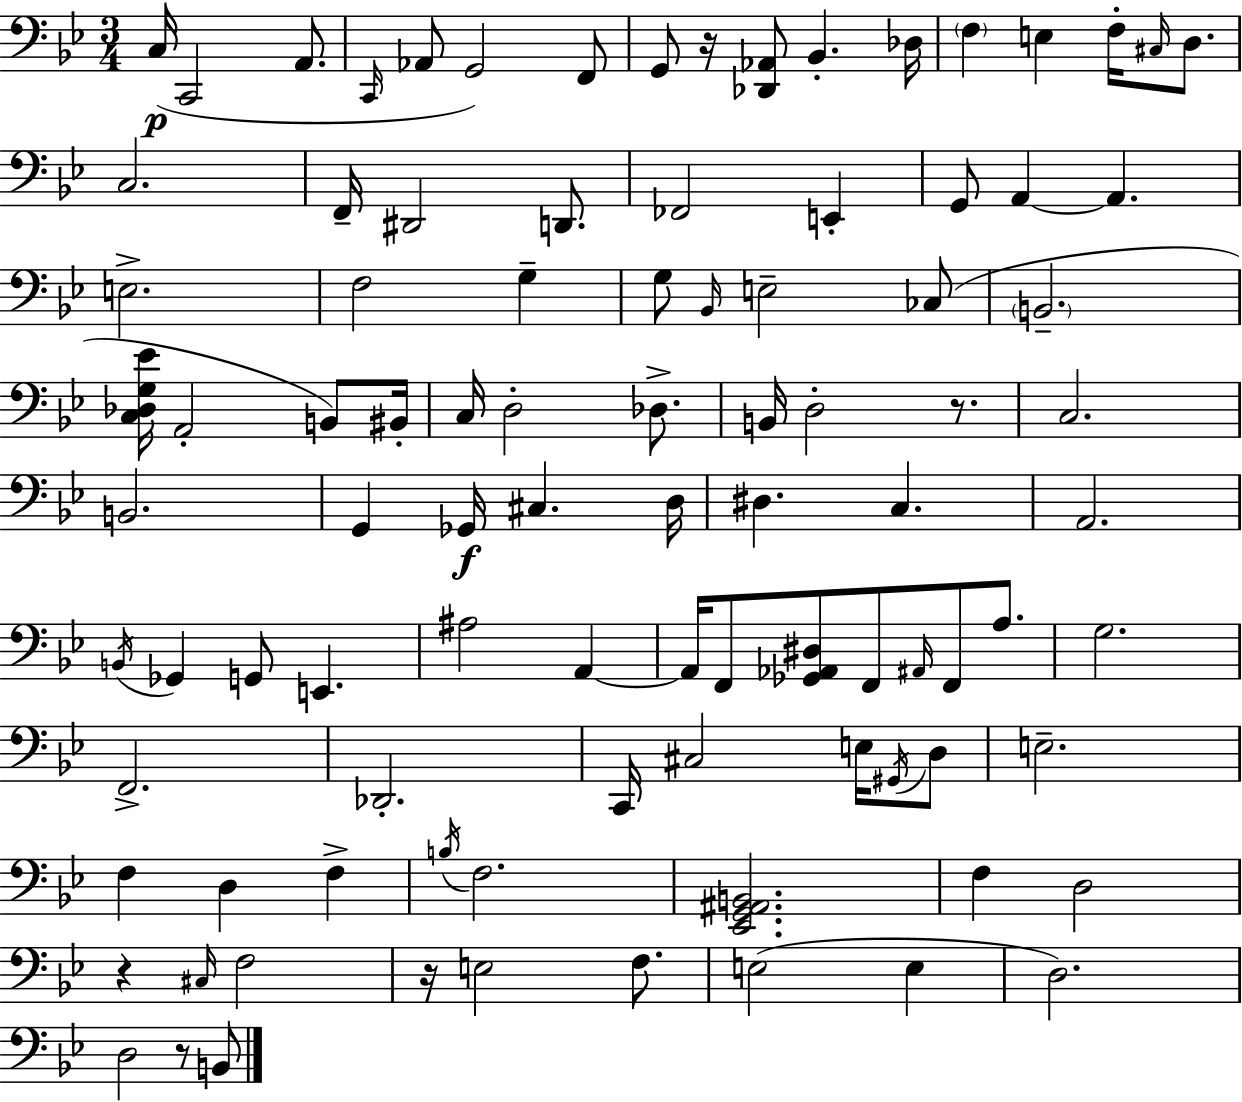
{
  \clef bass
  \numericTimeSignature
  \time 3/4
  \key g \minor
  c16(\p c,2 a,8. | \grace { c,16 } aes,8 g,2) f,8 | g,8 r16 <des, aes,>8 bes,4.-. des16 | \parenthesize f4 e4 f16-. \grace { cis16 } d8. | \break c2. | f,16-- dis,2 d,8. | fes,2 e,4-. | g,8 a,4~ a,4. | \break e2.-> | f2 g4-- | g8 \grace { bes,16 } e2-- ces8( | \parenthesize b,2.-- | \break <c des g ees'>16 a,2-. b,8) bis,16-. | c16 d2-. des8.-> | b,16 d2-. r8. | c2. | \break b,2. | g,4 ges,16\f cis4. d16 | dis4. c4. | a,2. | \break \acciaccatura { b,16 } ges,4 g,8 e,4. | ais2 a,4~ | a,16 f,8 <ges, aes, dis>8 f,8 \grace { ais,16 } f,8 a8. | g2. | \break f,2.-> | des,2.-. | c,16 cis2 e16 \acciaccatura { gis,16 } d8 | e2.-- | \break f4 d4 f4-> | \acciaccatura { b16 } f2. | <ees, g, ais, b,>2. | f4 d2 | \break r4 \grace { cis16 } f2 | r16 e2 f8. | e2( e4 | d2.) | \break d2 r8 b,8 | \bar "|."
}